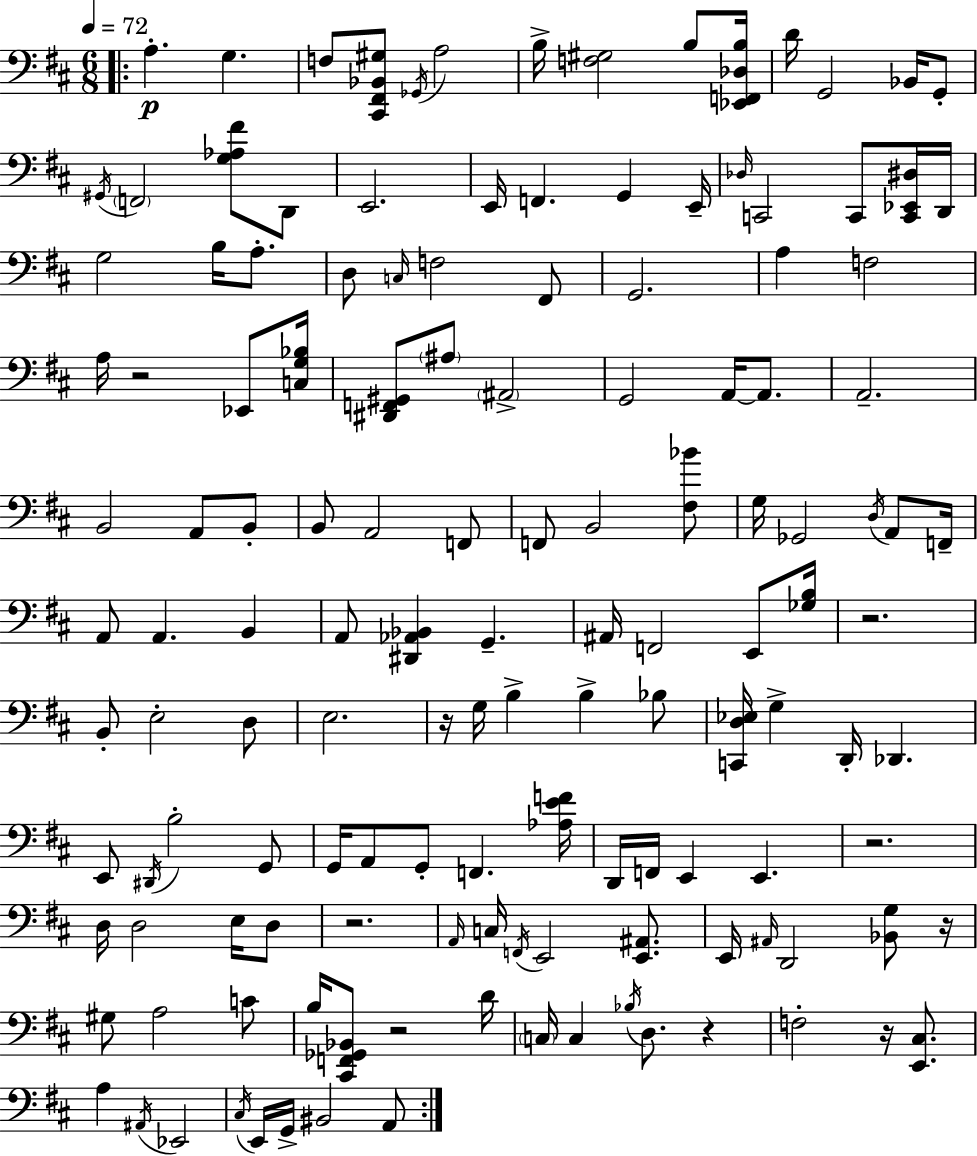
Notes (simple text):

A3/q. G3/q. F3/e [C#2,F#2,Bb2,G#3]/e {Gb2/s} A3/h B3/s [F3,G#3]/h B3/e [Eb2,F2,Db3,B3]/s D4/s G2/h Bb2/s G2/e {G#2/s} F2/h [G3,Ab3,F#4]/e D2/e E2/h. E2/s F2/q. G2/q E2/s {Db3/s} C2/h C2/e [C2,Eb2,D#3]/s D2/s G3/h B3/s A3/e. D3/e {C3/s} F3/h F#2/e G2/h. A3/q F3/h A3/s R/h Eb2/e [C3,G3,Bb3]/s [D#2,F2,G#2]/e A#3/e A#2/h G2/h A2/s A2/e. A2/h. B2/h A2/e B2/e B2/e A2/h F2/e F2/e B2/h [F#3,Bb4]/e G3/s Gb2/h {D3/s} A2/e F2/s A2/e A2/q. B2/q A2/e [D#2,Ab2,Bb2]/q G2/q. A#2/s F2/h E2/e [Gb3,B3]/s R/h. B2/e E3/h D3/e E3/h. R/s G3/s B3/q B3/q Bb3/e [C2,D3,Eb3]/s G3/q D2/s Db2/q. E2/e {D#2/s} B3/h G2/e G2/s A2/e G2/e F2/q. [Ab3,E4,F4]/s D2/s F2/s E2/q E2/q. R/h. D3/s D3/h E3/s D3/e R/h. {A2/s} C3/s {F2/s} E2/h [E2,A#2]/e. E2/s {A#2/s} D2/h [Bb2,G3]/e R/s G#3/e A3/h C4/e B3/s [C#2,F2,Gb2,Bb2]/e R/h D4/s C3/s C3/q {Bb3/s} D3/e. R/q F3/h R/s [E2,C#3]/e. A3/q {A#2/s} Eb2/h {C#3/s} E2/s G2/s B#2/h A2/e